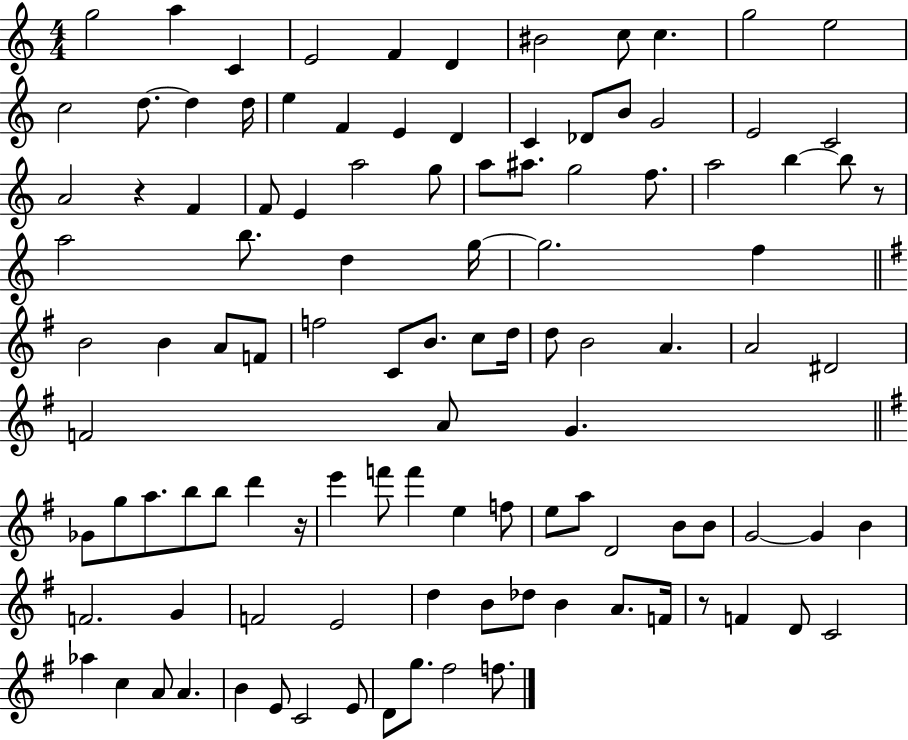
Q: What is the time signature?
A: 4/4